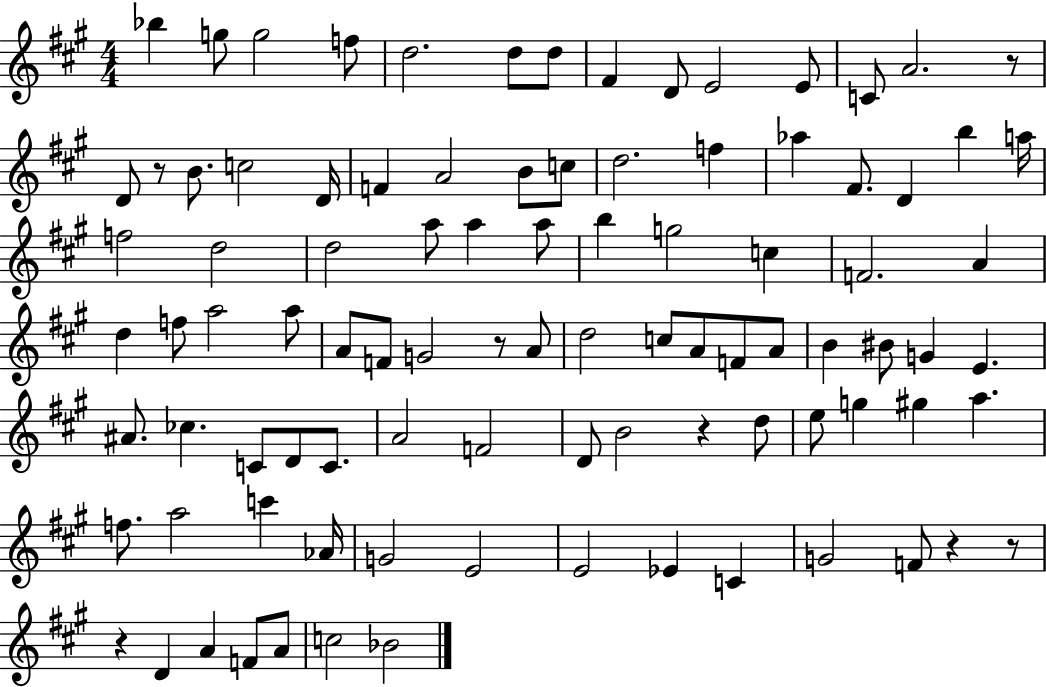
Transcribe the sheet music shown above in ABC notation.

X:1
T:
M:4/4
L:1/8
K:A
_b2 =g =g4 =f | d6 d d | F2 D E4 E | =C A6 z |
D z B3/2 =c4 D/2 | =F2 A4 B =c | d6 =f2 | _a2 F3/2 D2 b2 =a/2 |
=f4 d4 | d4 a a2 a | b2 =g4 =c2 | =F6 A2 |
d2 =f a4 a | A =F =G4 z A | d4 =c A =F A | B2 ^B =G2 E3 |
^A3/2 _c3 =C D =C3/2 | A4 =F4 | D B4 z2 d | e =g2 ^g2 a3 |
=f3/2 a4 =c'2 _A/2 | =G4 E4 | E4 _E2 =C2 | =G4 =F z2 z |
z2 D2 A2 =F A | =c4 _B4 |]